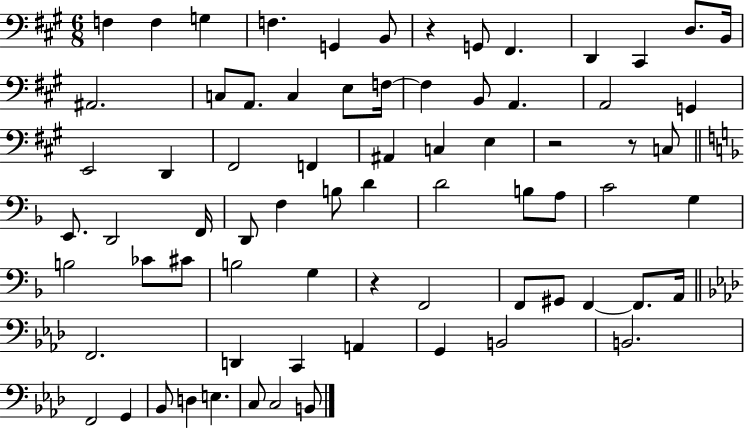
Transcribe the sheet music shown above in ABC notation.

X:1
T:
M:6/8
L:1/8
K:A clef=bass
=F,2 =F,2 =G,2 | =F,3 =G,,2 B,, | z2 =G,, F,,3 | D,,2 C,,2 D,3/2 B,,/2 |
^A,,6 | =C, A,,3/2 =C,2 E, =F,/2- | =F,2 B,, A,,3 | A,,4 =G,,2 |
E,,4 D,,2 | F,,4 =F,,2 | ^A,,2 =C,2 E,2 | z4 z =C, ||
K:Dm clef=bass
E,,3/2 D,,4 F,,/2 | D,, F,2 =B, D2 | D4 =B, A, | C4 G,2 |
=B,4 _C ^C | =B,4 G,2 | z2 F,,4 | F,, ^G,, F,,2- F,,3/2 A,,/2 ||
K:Ab clef=bass
F,,6 | =D,,2 C,,2 =A,,2 | G,,2 =B,,4 | =B,,6 |
F,,4 G,,2 | B,, =D,2 =E,3 | C, C,4 =B,, |]